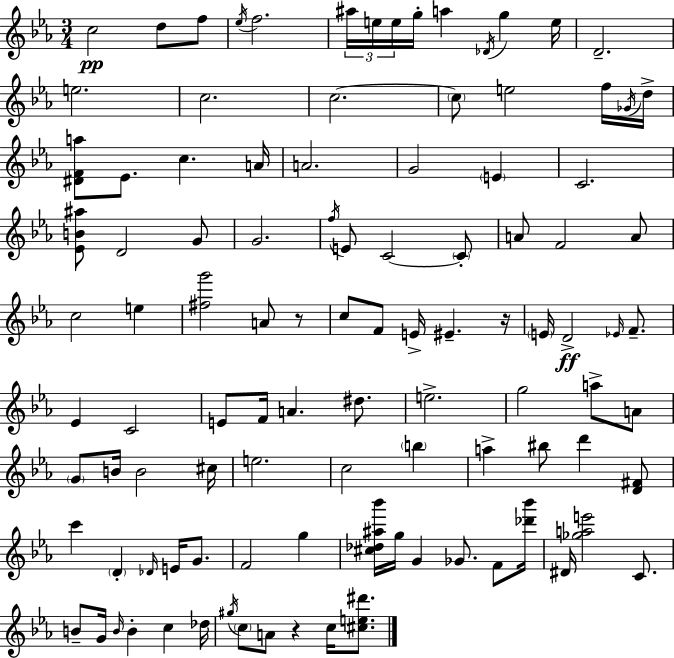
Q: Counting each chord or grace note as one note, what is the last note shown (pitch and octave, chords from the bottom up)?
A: [C#5,E5,D#6]